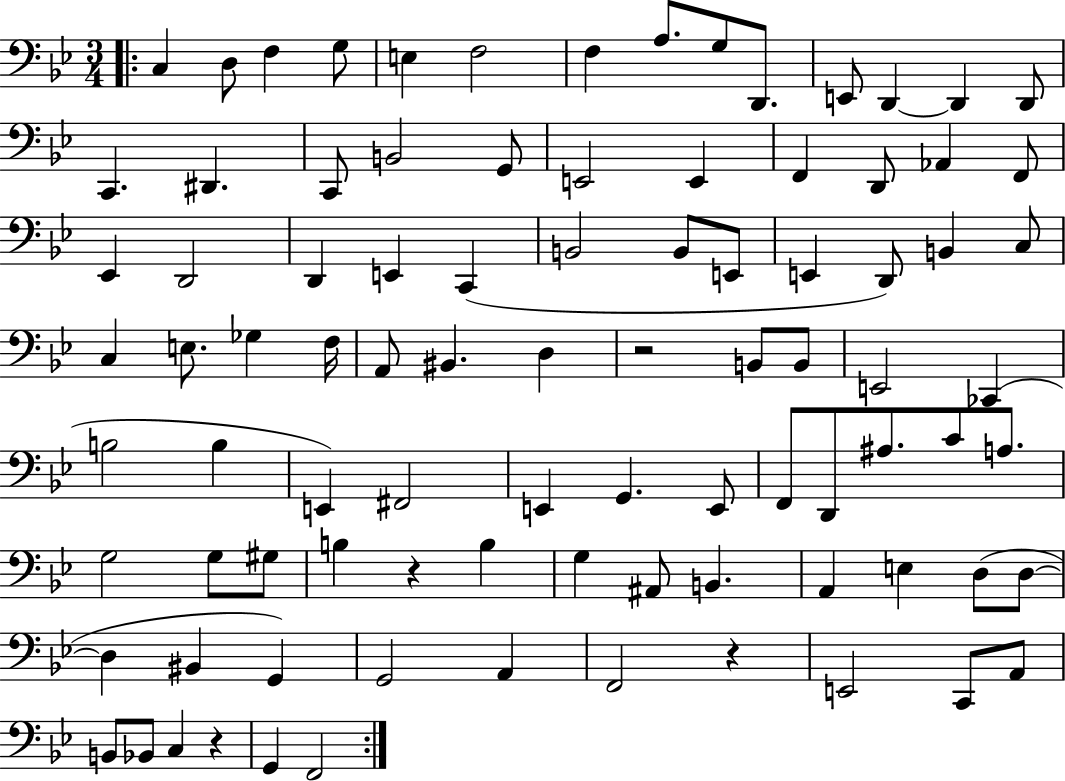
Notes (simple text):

C3/q D3/e F3/q G3/e E3/q F3/h F3/q A3/e. G3/e D2/e. E2/e D2/q D2/q D2/e C2/q. D#2/q. C2/e B2/h G2/e E2/h E2/q F2/q D2/e Ab2/q F2/e Eb2/q D2/h D2/q E2/q C2/q B2/h B2/e E2/e E2/q D2/e B2/q C3/e C3/q E3/e. Gb3/q F3/s A2/e B#2/q. D3/q R/h B2/e B2/e E2/h Cb2/q B3/h B3/q E2/q F#2/h E2/q G2/q. E2/e F2/e D2/e A#3/e. C4/e A3/e. G3/h G3/e G#3/e B3/q R/q B3/q G3/q A#2/e B2/q. A2/q E3/q D3/e D3/e D3/q B#2/q G2/q G2/h A2/q F2/h R/q E2/h C2/e A2/e B2/e Bb2/e C3/q R/q G2/q F2/h